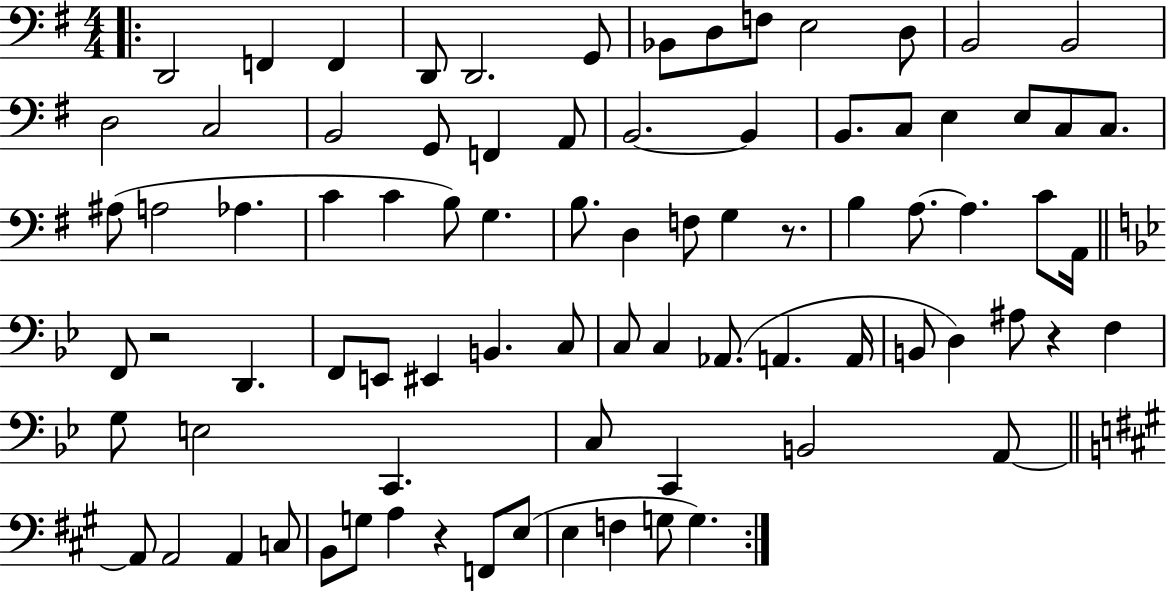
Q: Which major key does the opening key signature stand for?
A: G major